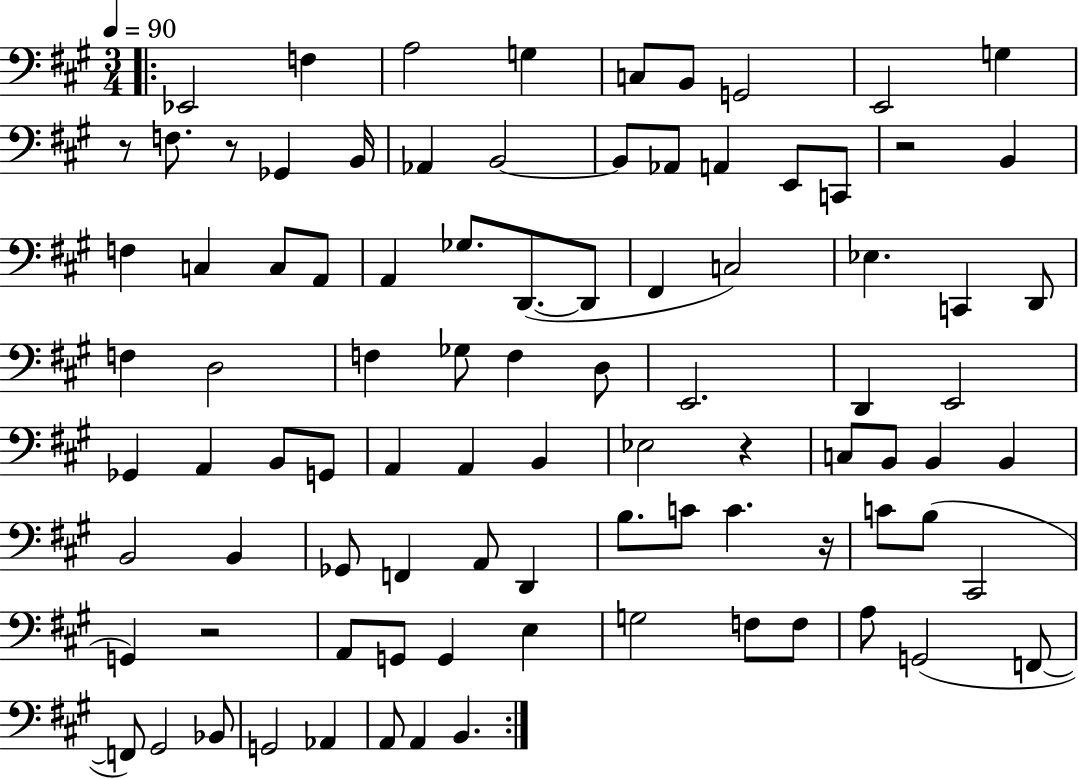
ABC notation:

X:1
T:
M:3/4
L:1/8
Q:1/4=90
K:A clef=bass
|: _E,,4 =F,2 | A,4 =G,2 | =C, B,, =G,,4 | E,,4 =G,2 |
z =F,3/2 z _G,,2 B,,/2 | _A,,2 B,,4- | B,, _A,, =A,,2 E,, =C,, | z4 B,,2 |
=F,2 =C,2 =C, A,, | A,,2 _G,3/2 (D,,3/2- D,, | F,,2 =C,4) | _E,3 =C,,2 D,, |
=F,2 D,4 | =F,2 _G, =F,2 D, | E,,6 | D,,2 E,,4 |
_G,,2 A,,2 B,, =G,, | A,,2 A,,2 B,,2 | _E,4 z2 | =C, B,, B,,2 B,,2 |
B,,4 B,,2 | _G,, =F,,2 A,, D,,2 | B,3/2 =C =C3 z/2 | =C (B, ^C,,4 |
=G,,2) z4 | A,, =G,, =G,,2 E,2 | =G,4 =F, =F, | A, (=G,,4 =F,,- |
=F,,) G,,4 _B,, | =G,,4 _A,,2 | A,, A,,2 B,,3 :|